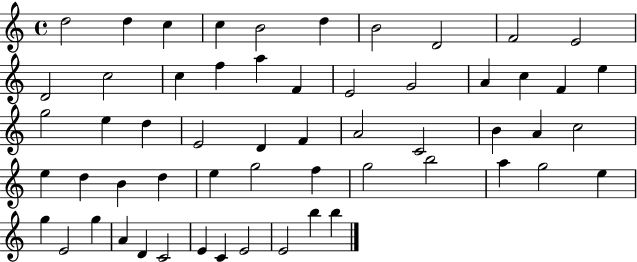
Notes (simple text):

D5/h D5/q C5/q C5/q B4/h D5/q B4/h D4/h F4/h E4/h D4/h C5/h C5/q F5/q A5/q F4/q E4/h G4/h A4/q C5/q F4/q E5/q G5/h E5/q D5/q E4/h D4/q F4/q A4/h C4/h B4/q A4/q C5/h E5/q D5/q B4/q D5/q E5/q G5/h F5/q G5/h B5/h A5/q G5/h E5/q G5/q E4/h G5/q A4/q D4/q C4/h E4/q C4/q E4/h E4/h B5/q B5/q